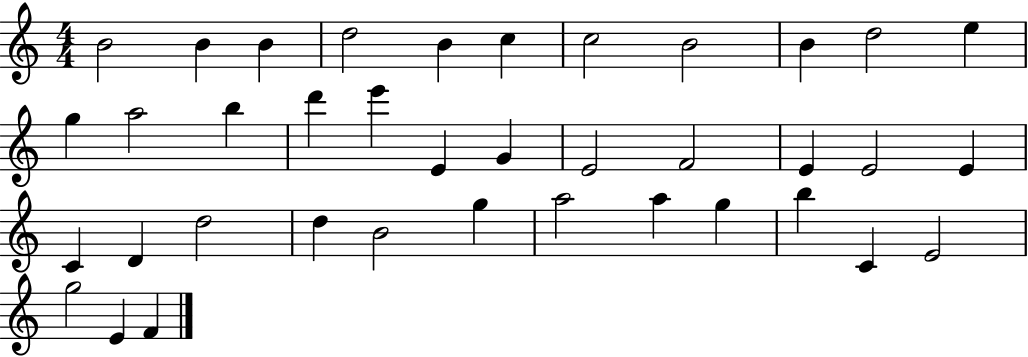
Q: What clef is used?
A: treble